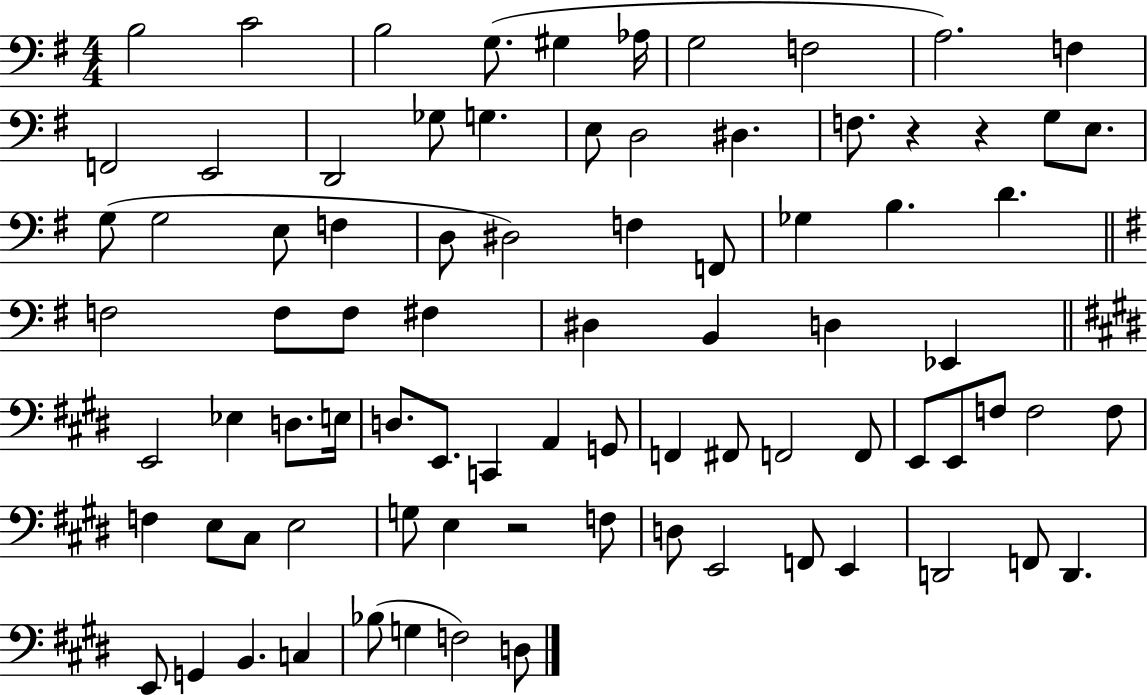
B3/h C4/h B3/h G3/e. G#3/q Ab3/s G3/h F3/h A3/h. F3/q F2/h E2/h D2/h Gb3/e G3/q. E3/e D3/h D#3/q. F3/e. R/q R/q G3/e E3/e. G3/e G3/h E3/e F3/q D3/e D#3/h F3/q F2/e Gb3/q B3/q. D4/q. F3/h F3/e F3/e F#3/q D#3/q B2/q D3/q Eb2/q E2/h Eb3/q D3/e. E3/s D3/e. E2/e. C2/q A2/q G2/e F2/q F#2/e F2/h F2/e E2/e E2/e F3/e F3/h F3/e F3/q E3/e C#3/e E3/h G3/e E3/q R/h F3/e D3/e E2/h F2/e E2/q D2/h F2/e D2/q. E2/e G2/q B2/q. C3/q Bb3/e G3/q F3/h D3/e